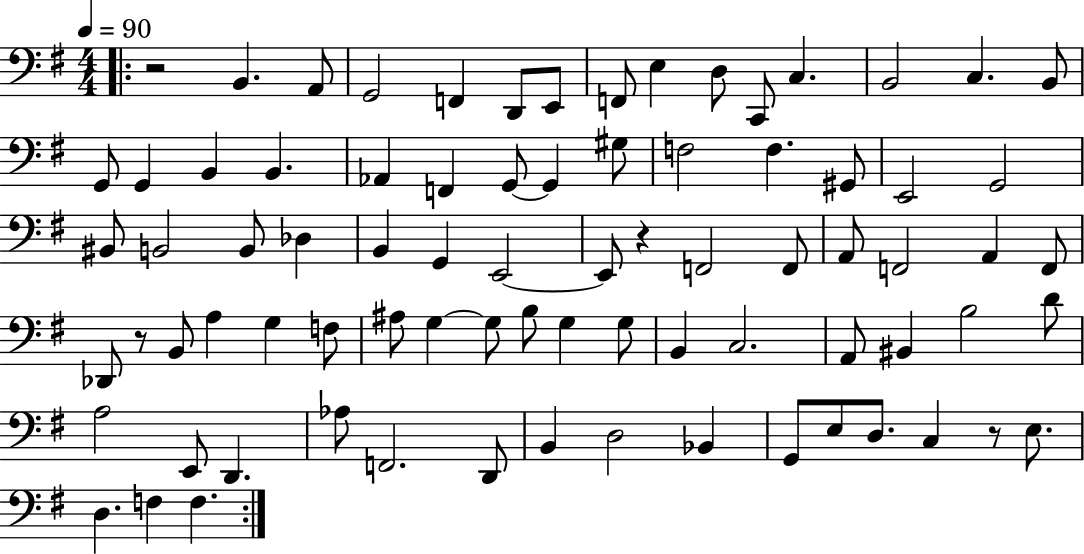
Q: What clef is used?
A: bass